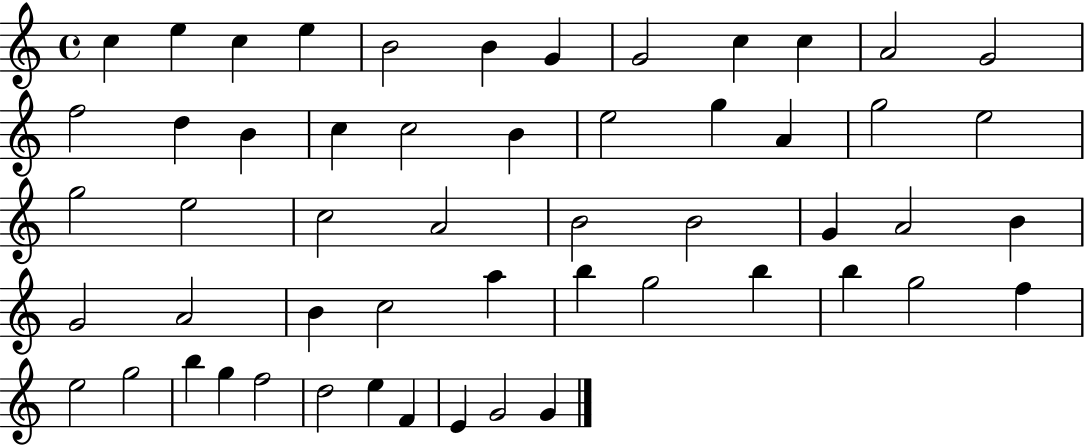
X:1
T:
M:C
L:1/8
K:C
c2 e2 c2 e2 | B4 B2 G2 | G4 c2 c2 | A4 G4 |
f4 d2 B2 | c2 c4 B2 | e4 g2 A2 | g4 e4 |
g4 e4 | c4 A4 | B4 B4 | G2 A4 B2 |
G4 A4 | B2 c4 a2 | b2 g4 b2 | b2 g4 f2 |
e4 g4 | b2 g2 f4 | d4 e2 F2 | E2 G4 G2 |]